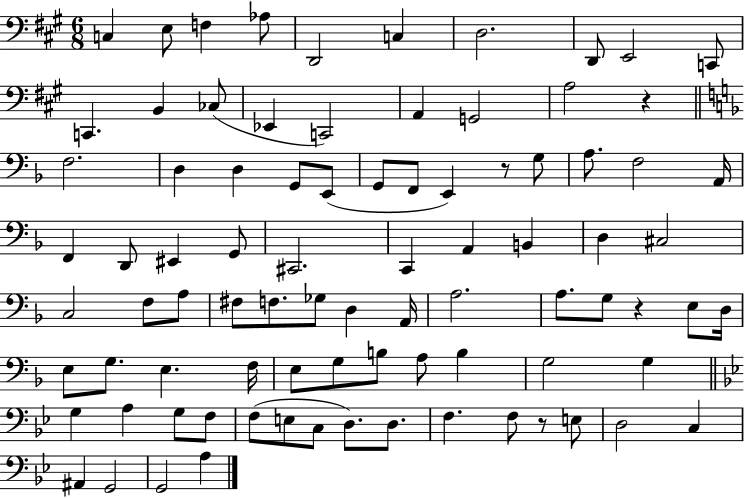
C3/q E3/e F3/q Ab3/e D2/h C3/q D3/h. D2/e E2/h C2/e C2/q. B2/q Cb3/e Eb2/q C2/h A2/q G2/h A3/h R/q F3/h. D3/q D3/q G2/e E2/e G2/e F2/e E2/q R/e G3/e A3/e. F3/h A2/s F2/q D2/e E#2/q G2/e C#2/h. C2/q A2/q B2/q D3/q C#3/h C3/h F3/e A3/e F#3/e F3/e. Gb3/e D3/q A2/s A3/h. A3/e. G3/e R/q E3/e D3/s E3/e G3/e. E3/q. F3/s E3/e G3/e B3/e A3/e B3/q G3/h G3/q G3/q A3/q G3/e F3/e F3/e E3/e C3/e D3/e. D3/e. F3/q. F3/e R/e E3/e D3/h C3/q A#2/q G2/h G2/h A3/q